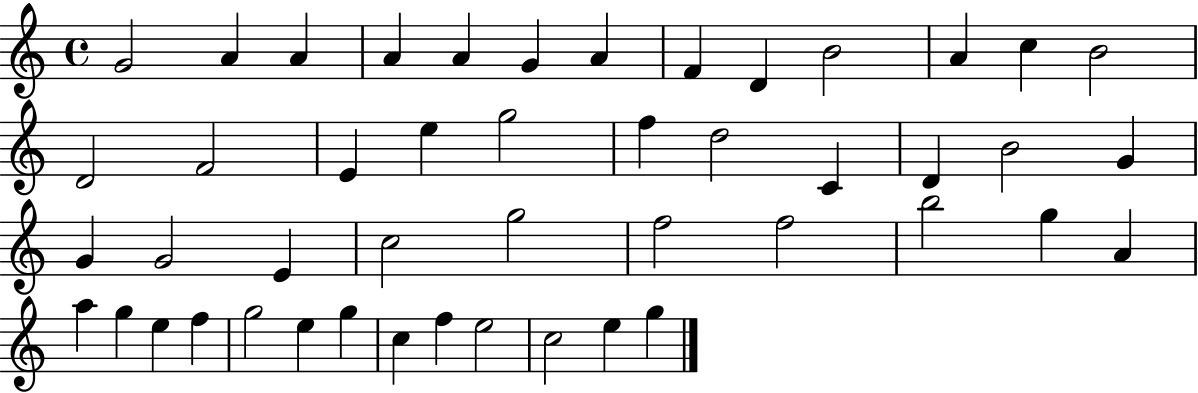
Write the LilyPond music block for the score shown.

{
  \clef treble
  \time 4/4
  \defaultTimeSignature
  \key c \major
  g'2 a'4 a'4 | a'4 a'4 g'4 a'4 | f'4 d'4 b'2 | a'4 c''4 b'2 | \break d'2 f'2 | e'4 e''4 g''2 | f''4 d''2 c'4 | d'4 b'2 g'4 | \break g'4 g'2 e'4 | c''2 g''2 | f''2 f''2 | b''2 g''4 a'4 | \break a''4 g''4 e''4 f''4 | g''2 e''4 g''4 | c''4 f''4 e''2 | c''2 e''4 g''4 | \break \bar "|."
}